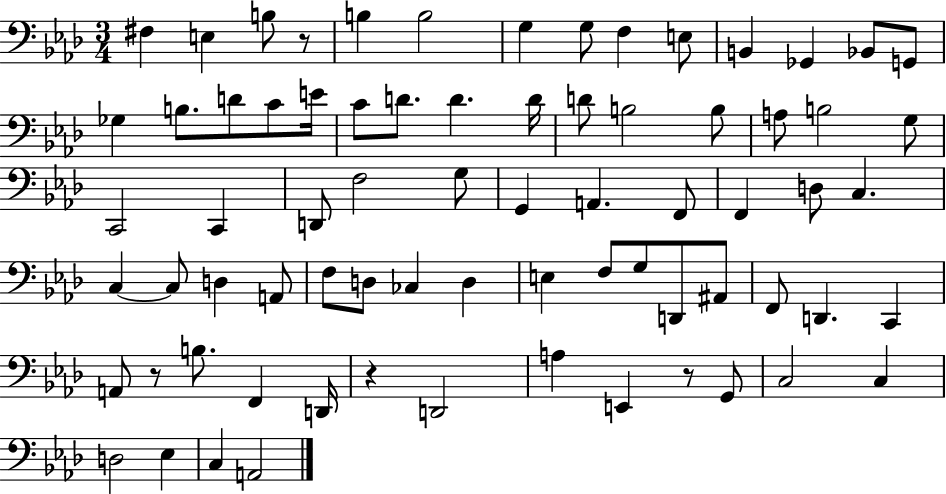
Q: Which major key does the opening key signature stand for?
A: Ab major